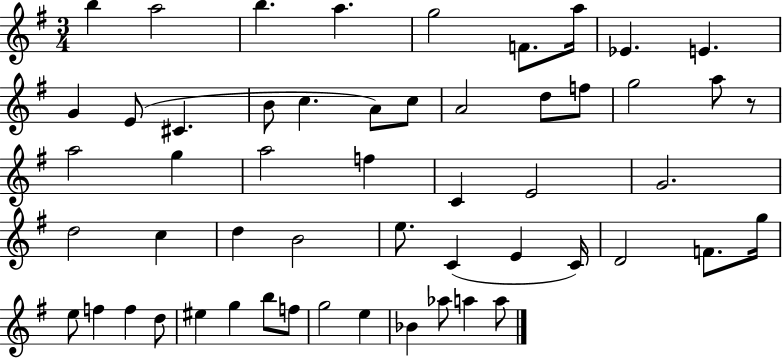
B5/q A5/h B5/q. A5/q. G5/h F4/e. A5/s Eb4/q. E4/q. G4/q E4/e C#4/q. B4/e C5/q. A4/e C5/e A4/h D5/e F5/e G5/h A5/e R/e A5/h G5/q A5/h F5/q C4/q E4/h G4/h. D5/h C5/q D5/q B4/h E5/e. C4/q E4/q C4/s D4/h F4/e. G5/s E5/e F5/q F5/q D5/e E#5/q G5/q B5/e F5/e G5/h E5/q Bb4/q Ab5/e A5/q A5/e